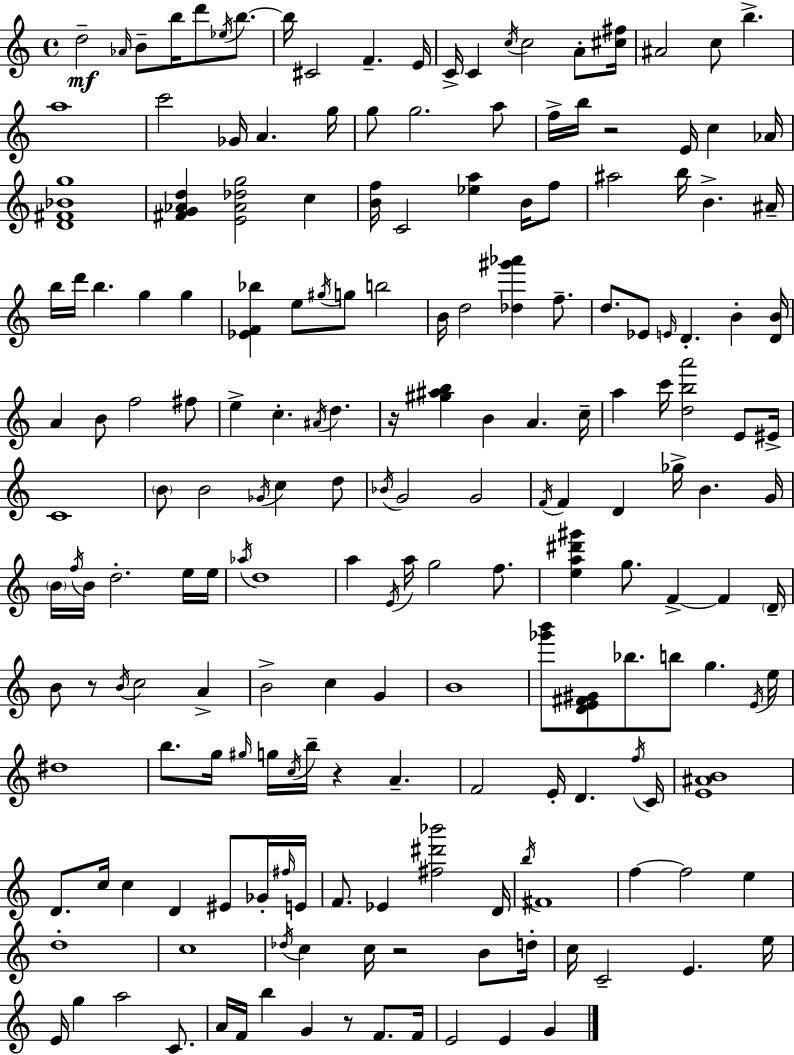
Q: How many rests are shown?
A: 6